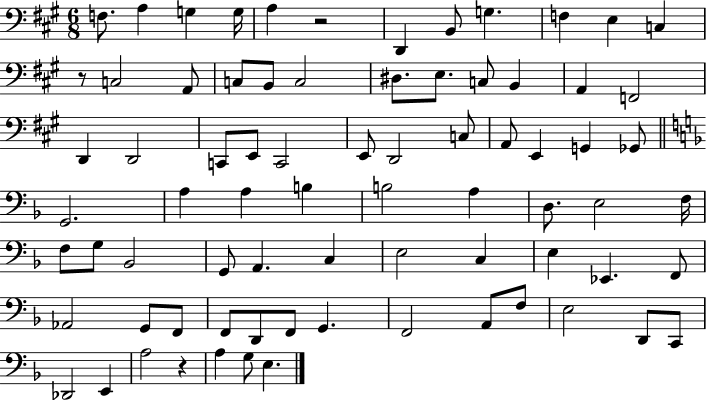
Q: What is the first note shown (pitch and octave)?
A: F3